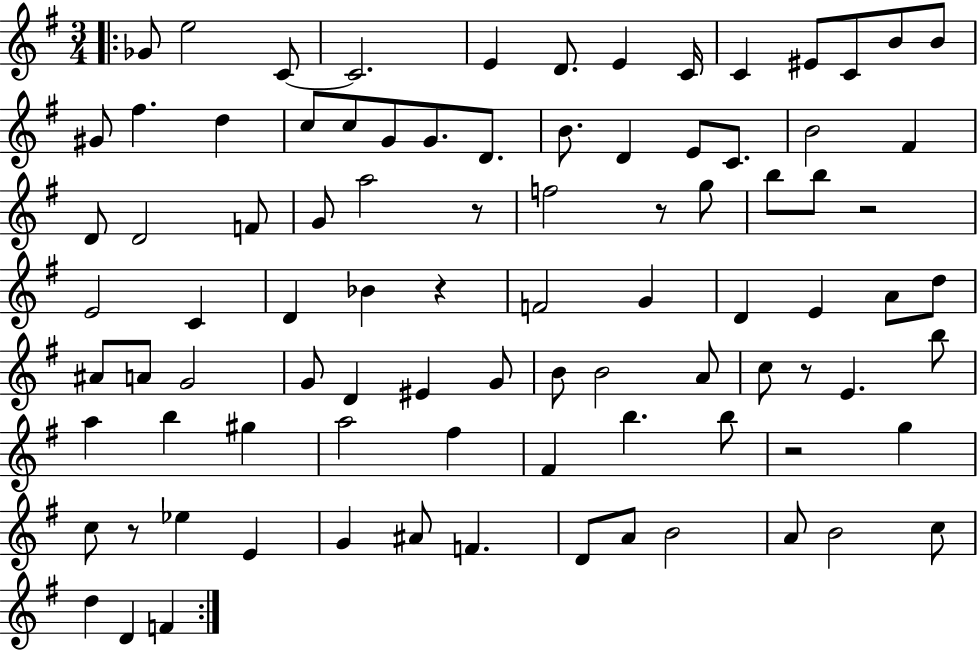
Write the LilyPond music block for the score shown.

{
  \clef treble
  \numericTimeSignature
  \time 3/4
  \key g \major
  \repeat volta 2 { \bar ".|:" ges'8 e''2 c'8~ | c'2. | e'4 d'8. e'4 c'16 | c'4 eis'8 c'8 b'8 b'8 | \break gis'8 fis''4. d''4 | c''8 c''8 g'8 g'8. d'8. | b'8. d'4 e'8 c'8. | b'2 fis'4 | \break d'8 d'2 f'8 | g'8 a''2 r8 | f''2 r8 g''8 | b''8 b''8 r2 | \break e'2 c'4 | d'4 bes'4 r4 | f'2 g'4 | d'4 e'4 a'8 d''8 | \break ais'8 a'8 g'2 | g'8 d'4 eis'4 g'8 | b'8 b'2 a'8 | c''8 r8 e'4. b''8 | \break a''4 b''4 gis''4 | a''2 fis''4 | fis'4 b''4. b''8 | r2 g''4 | \break c''8 r8 ees''4 e'4 | g'4 ais'8 f'4. | d'8 a'8 b'2 | a'8 b'2 c''8 | \break d''4 d'4 f'4 | }
}